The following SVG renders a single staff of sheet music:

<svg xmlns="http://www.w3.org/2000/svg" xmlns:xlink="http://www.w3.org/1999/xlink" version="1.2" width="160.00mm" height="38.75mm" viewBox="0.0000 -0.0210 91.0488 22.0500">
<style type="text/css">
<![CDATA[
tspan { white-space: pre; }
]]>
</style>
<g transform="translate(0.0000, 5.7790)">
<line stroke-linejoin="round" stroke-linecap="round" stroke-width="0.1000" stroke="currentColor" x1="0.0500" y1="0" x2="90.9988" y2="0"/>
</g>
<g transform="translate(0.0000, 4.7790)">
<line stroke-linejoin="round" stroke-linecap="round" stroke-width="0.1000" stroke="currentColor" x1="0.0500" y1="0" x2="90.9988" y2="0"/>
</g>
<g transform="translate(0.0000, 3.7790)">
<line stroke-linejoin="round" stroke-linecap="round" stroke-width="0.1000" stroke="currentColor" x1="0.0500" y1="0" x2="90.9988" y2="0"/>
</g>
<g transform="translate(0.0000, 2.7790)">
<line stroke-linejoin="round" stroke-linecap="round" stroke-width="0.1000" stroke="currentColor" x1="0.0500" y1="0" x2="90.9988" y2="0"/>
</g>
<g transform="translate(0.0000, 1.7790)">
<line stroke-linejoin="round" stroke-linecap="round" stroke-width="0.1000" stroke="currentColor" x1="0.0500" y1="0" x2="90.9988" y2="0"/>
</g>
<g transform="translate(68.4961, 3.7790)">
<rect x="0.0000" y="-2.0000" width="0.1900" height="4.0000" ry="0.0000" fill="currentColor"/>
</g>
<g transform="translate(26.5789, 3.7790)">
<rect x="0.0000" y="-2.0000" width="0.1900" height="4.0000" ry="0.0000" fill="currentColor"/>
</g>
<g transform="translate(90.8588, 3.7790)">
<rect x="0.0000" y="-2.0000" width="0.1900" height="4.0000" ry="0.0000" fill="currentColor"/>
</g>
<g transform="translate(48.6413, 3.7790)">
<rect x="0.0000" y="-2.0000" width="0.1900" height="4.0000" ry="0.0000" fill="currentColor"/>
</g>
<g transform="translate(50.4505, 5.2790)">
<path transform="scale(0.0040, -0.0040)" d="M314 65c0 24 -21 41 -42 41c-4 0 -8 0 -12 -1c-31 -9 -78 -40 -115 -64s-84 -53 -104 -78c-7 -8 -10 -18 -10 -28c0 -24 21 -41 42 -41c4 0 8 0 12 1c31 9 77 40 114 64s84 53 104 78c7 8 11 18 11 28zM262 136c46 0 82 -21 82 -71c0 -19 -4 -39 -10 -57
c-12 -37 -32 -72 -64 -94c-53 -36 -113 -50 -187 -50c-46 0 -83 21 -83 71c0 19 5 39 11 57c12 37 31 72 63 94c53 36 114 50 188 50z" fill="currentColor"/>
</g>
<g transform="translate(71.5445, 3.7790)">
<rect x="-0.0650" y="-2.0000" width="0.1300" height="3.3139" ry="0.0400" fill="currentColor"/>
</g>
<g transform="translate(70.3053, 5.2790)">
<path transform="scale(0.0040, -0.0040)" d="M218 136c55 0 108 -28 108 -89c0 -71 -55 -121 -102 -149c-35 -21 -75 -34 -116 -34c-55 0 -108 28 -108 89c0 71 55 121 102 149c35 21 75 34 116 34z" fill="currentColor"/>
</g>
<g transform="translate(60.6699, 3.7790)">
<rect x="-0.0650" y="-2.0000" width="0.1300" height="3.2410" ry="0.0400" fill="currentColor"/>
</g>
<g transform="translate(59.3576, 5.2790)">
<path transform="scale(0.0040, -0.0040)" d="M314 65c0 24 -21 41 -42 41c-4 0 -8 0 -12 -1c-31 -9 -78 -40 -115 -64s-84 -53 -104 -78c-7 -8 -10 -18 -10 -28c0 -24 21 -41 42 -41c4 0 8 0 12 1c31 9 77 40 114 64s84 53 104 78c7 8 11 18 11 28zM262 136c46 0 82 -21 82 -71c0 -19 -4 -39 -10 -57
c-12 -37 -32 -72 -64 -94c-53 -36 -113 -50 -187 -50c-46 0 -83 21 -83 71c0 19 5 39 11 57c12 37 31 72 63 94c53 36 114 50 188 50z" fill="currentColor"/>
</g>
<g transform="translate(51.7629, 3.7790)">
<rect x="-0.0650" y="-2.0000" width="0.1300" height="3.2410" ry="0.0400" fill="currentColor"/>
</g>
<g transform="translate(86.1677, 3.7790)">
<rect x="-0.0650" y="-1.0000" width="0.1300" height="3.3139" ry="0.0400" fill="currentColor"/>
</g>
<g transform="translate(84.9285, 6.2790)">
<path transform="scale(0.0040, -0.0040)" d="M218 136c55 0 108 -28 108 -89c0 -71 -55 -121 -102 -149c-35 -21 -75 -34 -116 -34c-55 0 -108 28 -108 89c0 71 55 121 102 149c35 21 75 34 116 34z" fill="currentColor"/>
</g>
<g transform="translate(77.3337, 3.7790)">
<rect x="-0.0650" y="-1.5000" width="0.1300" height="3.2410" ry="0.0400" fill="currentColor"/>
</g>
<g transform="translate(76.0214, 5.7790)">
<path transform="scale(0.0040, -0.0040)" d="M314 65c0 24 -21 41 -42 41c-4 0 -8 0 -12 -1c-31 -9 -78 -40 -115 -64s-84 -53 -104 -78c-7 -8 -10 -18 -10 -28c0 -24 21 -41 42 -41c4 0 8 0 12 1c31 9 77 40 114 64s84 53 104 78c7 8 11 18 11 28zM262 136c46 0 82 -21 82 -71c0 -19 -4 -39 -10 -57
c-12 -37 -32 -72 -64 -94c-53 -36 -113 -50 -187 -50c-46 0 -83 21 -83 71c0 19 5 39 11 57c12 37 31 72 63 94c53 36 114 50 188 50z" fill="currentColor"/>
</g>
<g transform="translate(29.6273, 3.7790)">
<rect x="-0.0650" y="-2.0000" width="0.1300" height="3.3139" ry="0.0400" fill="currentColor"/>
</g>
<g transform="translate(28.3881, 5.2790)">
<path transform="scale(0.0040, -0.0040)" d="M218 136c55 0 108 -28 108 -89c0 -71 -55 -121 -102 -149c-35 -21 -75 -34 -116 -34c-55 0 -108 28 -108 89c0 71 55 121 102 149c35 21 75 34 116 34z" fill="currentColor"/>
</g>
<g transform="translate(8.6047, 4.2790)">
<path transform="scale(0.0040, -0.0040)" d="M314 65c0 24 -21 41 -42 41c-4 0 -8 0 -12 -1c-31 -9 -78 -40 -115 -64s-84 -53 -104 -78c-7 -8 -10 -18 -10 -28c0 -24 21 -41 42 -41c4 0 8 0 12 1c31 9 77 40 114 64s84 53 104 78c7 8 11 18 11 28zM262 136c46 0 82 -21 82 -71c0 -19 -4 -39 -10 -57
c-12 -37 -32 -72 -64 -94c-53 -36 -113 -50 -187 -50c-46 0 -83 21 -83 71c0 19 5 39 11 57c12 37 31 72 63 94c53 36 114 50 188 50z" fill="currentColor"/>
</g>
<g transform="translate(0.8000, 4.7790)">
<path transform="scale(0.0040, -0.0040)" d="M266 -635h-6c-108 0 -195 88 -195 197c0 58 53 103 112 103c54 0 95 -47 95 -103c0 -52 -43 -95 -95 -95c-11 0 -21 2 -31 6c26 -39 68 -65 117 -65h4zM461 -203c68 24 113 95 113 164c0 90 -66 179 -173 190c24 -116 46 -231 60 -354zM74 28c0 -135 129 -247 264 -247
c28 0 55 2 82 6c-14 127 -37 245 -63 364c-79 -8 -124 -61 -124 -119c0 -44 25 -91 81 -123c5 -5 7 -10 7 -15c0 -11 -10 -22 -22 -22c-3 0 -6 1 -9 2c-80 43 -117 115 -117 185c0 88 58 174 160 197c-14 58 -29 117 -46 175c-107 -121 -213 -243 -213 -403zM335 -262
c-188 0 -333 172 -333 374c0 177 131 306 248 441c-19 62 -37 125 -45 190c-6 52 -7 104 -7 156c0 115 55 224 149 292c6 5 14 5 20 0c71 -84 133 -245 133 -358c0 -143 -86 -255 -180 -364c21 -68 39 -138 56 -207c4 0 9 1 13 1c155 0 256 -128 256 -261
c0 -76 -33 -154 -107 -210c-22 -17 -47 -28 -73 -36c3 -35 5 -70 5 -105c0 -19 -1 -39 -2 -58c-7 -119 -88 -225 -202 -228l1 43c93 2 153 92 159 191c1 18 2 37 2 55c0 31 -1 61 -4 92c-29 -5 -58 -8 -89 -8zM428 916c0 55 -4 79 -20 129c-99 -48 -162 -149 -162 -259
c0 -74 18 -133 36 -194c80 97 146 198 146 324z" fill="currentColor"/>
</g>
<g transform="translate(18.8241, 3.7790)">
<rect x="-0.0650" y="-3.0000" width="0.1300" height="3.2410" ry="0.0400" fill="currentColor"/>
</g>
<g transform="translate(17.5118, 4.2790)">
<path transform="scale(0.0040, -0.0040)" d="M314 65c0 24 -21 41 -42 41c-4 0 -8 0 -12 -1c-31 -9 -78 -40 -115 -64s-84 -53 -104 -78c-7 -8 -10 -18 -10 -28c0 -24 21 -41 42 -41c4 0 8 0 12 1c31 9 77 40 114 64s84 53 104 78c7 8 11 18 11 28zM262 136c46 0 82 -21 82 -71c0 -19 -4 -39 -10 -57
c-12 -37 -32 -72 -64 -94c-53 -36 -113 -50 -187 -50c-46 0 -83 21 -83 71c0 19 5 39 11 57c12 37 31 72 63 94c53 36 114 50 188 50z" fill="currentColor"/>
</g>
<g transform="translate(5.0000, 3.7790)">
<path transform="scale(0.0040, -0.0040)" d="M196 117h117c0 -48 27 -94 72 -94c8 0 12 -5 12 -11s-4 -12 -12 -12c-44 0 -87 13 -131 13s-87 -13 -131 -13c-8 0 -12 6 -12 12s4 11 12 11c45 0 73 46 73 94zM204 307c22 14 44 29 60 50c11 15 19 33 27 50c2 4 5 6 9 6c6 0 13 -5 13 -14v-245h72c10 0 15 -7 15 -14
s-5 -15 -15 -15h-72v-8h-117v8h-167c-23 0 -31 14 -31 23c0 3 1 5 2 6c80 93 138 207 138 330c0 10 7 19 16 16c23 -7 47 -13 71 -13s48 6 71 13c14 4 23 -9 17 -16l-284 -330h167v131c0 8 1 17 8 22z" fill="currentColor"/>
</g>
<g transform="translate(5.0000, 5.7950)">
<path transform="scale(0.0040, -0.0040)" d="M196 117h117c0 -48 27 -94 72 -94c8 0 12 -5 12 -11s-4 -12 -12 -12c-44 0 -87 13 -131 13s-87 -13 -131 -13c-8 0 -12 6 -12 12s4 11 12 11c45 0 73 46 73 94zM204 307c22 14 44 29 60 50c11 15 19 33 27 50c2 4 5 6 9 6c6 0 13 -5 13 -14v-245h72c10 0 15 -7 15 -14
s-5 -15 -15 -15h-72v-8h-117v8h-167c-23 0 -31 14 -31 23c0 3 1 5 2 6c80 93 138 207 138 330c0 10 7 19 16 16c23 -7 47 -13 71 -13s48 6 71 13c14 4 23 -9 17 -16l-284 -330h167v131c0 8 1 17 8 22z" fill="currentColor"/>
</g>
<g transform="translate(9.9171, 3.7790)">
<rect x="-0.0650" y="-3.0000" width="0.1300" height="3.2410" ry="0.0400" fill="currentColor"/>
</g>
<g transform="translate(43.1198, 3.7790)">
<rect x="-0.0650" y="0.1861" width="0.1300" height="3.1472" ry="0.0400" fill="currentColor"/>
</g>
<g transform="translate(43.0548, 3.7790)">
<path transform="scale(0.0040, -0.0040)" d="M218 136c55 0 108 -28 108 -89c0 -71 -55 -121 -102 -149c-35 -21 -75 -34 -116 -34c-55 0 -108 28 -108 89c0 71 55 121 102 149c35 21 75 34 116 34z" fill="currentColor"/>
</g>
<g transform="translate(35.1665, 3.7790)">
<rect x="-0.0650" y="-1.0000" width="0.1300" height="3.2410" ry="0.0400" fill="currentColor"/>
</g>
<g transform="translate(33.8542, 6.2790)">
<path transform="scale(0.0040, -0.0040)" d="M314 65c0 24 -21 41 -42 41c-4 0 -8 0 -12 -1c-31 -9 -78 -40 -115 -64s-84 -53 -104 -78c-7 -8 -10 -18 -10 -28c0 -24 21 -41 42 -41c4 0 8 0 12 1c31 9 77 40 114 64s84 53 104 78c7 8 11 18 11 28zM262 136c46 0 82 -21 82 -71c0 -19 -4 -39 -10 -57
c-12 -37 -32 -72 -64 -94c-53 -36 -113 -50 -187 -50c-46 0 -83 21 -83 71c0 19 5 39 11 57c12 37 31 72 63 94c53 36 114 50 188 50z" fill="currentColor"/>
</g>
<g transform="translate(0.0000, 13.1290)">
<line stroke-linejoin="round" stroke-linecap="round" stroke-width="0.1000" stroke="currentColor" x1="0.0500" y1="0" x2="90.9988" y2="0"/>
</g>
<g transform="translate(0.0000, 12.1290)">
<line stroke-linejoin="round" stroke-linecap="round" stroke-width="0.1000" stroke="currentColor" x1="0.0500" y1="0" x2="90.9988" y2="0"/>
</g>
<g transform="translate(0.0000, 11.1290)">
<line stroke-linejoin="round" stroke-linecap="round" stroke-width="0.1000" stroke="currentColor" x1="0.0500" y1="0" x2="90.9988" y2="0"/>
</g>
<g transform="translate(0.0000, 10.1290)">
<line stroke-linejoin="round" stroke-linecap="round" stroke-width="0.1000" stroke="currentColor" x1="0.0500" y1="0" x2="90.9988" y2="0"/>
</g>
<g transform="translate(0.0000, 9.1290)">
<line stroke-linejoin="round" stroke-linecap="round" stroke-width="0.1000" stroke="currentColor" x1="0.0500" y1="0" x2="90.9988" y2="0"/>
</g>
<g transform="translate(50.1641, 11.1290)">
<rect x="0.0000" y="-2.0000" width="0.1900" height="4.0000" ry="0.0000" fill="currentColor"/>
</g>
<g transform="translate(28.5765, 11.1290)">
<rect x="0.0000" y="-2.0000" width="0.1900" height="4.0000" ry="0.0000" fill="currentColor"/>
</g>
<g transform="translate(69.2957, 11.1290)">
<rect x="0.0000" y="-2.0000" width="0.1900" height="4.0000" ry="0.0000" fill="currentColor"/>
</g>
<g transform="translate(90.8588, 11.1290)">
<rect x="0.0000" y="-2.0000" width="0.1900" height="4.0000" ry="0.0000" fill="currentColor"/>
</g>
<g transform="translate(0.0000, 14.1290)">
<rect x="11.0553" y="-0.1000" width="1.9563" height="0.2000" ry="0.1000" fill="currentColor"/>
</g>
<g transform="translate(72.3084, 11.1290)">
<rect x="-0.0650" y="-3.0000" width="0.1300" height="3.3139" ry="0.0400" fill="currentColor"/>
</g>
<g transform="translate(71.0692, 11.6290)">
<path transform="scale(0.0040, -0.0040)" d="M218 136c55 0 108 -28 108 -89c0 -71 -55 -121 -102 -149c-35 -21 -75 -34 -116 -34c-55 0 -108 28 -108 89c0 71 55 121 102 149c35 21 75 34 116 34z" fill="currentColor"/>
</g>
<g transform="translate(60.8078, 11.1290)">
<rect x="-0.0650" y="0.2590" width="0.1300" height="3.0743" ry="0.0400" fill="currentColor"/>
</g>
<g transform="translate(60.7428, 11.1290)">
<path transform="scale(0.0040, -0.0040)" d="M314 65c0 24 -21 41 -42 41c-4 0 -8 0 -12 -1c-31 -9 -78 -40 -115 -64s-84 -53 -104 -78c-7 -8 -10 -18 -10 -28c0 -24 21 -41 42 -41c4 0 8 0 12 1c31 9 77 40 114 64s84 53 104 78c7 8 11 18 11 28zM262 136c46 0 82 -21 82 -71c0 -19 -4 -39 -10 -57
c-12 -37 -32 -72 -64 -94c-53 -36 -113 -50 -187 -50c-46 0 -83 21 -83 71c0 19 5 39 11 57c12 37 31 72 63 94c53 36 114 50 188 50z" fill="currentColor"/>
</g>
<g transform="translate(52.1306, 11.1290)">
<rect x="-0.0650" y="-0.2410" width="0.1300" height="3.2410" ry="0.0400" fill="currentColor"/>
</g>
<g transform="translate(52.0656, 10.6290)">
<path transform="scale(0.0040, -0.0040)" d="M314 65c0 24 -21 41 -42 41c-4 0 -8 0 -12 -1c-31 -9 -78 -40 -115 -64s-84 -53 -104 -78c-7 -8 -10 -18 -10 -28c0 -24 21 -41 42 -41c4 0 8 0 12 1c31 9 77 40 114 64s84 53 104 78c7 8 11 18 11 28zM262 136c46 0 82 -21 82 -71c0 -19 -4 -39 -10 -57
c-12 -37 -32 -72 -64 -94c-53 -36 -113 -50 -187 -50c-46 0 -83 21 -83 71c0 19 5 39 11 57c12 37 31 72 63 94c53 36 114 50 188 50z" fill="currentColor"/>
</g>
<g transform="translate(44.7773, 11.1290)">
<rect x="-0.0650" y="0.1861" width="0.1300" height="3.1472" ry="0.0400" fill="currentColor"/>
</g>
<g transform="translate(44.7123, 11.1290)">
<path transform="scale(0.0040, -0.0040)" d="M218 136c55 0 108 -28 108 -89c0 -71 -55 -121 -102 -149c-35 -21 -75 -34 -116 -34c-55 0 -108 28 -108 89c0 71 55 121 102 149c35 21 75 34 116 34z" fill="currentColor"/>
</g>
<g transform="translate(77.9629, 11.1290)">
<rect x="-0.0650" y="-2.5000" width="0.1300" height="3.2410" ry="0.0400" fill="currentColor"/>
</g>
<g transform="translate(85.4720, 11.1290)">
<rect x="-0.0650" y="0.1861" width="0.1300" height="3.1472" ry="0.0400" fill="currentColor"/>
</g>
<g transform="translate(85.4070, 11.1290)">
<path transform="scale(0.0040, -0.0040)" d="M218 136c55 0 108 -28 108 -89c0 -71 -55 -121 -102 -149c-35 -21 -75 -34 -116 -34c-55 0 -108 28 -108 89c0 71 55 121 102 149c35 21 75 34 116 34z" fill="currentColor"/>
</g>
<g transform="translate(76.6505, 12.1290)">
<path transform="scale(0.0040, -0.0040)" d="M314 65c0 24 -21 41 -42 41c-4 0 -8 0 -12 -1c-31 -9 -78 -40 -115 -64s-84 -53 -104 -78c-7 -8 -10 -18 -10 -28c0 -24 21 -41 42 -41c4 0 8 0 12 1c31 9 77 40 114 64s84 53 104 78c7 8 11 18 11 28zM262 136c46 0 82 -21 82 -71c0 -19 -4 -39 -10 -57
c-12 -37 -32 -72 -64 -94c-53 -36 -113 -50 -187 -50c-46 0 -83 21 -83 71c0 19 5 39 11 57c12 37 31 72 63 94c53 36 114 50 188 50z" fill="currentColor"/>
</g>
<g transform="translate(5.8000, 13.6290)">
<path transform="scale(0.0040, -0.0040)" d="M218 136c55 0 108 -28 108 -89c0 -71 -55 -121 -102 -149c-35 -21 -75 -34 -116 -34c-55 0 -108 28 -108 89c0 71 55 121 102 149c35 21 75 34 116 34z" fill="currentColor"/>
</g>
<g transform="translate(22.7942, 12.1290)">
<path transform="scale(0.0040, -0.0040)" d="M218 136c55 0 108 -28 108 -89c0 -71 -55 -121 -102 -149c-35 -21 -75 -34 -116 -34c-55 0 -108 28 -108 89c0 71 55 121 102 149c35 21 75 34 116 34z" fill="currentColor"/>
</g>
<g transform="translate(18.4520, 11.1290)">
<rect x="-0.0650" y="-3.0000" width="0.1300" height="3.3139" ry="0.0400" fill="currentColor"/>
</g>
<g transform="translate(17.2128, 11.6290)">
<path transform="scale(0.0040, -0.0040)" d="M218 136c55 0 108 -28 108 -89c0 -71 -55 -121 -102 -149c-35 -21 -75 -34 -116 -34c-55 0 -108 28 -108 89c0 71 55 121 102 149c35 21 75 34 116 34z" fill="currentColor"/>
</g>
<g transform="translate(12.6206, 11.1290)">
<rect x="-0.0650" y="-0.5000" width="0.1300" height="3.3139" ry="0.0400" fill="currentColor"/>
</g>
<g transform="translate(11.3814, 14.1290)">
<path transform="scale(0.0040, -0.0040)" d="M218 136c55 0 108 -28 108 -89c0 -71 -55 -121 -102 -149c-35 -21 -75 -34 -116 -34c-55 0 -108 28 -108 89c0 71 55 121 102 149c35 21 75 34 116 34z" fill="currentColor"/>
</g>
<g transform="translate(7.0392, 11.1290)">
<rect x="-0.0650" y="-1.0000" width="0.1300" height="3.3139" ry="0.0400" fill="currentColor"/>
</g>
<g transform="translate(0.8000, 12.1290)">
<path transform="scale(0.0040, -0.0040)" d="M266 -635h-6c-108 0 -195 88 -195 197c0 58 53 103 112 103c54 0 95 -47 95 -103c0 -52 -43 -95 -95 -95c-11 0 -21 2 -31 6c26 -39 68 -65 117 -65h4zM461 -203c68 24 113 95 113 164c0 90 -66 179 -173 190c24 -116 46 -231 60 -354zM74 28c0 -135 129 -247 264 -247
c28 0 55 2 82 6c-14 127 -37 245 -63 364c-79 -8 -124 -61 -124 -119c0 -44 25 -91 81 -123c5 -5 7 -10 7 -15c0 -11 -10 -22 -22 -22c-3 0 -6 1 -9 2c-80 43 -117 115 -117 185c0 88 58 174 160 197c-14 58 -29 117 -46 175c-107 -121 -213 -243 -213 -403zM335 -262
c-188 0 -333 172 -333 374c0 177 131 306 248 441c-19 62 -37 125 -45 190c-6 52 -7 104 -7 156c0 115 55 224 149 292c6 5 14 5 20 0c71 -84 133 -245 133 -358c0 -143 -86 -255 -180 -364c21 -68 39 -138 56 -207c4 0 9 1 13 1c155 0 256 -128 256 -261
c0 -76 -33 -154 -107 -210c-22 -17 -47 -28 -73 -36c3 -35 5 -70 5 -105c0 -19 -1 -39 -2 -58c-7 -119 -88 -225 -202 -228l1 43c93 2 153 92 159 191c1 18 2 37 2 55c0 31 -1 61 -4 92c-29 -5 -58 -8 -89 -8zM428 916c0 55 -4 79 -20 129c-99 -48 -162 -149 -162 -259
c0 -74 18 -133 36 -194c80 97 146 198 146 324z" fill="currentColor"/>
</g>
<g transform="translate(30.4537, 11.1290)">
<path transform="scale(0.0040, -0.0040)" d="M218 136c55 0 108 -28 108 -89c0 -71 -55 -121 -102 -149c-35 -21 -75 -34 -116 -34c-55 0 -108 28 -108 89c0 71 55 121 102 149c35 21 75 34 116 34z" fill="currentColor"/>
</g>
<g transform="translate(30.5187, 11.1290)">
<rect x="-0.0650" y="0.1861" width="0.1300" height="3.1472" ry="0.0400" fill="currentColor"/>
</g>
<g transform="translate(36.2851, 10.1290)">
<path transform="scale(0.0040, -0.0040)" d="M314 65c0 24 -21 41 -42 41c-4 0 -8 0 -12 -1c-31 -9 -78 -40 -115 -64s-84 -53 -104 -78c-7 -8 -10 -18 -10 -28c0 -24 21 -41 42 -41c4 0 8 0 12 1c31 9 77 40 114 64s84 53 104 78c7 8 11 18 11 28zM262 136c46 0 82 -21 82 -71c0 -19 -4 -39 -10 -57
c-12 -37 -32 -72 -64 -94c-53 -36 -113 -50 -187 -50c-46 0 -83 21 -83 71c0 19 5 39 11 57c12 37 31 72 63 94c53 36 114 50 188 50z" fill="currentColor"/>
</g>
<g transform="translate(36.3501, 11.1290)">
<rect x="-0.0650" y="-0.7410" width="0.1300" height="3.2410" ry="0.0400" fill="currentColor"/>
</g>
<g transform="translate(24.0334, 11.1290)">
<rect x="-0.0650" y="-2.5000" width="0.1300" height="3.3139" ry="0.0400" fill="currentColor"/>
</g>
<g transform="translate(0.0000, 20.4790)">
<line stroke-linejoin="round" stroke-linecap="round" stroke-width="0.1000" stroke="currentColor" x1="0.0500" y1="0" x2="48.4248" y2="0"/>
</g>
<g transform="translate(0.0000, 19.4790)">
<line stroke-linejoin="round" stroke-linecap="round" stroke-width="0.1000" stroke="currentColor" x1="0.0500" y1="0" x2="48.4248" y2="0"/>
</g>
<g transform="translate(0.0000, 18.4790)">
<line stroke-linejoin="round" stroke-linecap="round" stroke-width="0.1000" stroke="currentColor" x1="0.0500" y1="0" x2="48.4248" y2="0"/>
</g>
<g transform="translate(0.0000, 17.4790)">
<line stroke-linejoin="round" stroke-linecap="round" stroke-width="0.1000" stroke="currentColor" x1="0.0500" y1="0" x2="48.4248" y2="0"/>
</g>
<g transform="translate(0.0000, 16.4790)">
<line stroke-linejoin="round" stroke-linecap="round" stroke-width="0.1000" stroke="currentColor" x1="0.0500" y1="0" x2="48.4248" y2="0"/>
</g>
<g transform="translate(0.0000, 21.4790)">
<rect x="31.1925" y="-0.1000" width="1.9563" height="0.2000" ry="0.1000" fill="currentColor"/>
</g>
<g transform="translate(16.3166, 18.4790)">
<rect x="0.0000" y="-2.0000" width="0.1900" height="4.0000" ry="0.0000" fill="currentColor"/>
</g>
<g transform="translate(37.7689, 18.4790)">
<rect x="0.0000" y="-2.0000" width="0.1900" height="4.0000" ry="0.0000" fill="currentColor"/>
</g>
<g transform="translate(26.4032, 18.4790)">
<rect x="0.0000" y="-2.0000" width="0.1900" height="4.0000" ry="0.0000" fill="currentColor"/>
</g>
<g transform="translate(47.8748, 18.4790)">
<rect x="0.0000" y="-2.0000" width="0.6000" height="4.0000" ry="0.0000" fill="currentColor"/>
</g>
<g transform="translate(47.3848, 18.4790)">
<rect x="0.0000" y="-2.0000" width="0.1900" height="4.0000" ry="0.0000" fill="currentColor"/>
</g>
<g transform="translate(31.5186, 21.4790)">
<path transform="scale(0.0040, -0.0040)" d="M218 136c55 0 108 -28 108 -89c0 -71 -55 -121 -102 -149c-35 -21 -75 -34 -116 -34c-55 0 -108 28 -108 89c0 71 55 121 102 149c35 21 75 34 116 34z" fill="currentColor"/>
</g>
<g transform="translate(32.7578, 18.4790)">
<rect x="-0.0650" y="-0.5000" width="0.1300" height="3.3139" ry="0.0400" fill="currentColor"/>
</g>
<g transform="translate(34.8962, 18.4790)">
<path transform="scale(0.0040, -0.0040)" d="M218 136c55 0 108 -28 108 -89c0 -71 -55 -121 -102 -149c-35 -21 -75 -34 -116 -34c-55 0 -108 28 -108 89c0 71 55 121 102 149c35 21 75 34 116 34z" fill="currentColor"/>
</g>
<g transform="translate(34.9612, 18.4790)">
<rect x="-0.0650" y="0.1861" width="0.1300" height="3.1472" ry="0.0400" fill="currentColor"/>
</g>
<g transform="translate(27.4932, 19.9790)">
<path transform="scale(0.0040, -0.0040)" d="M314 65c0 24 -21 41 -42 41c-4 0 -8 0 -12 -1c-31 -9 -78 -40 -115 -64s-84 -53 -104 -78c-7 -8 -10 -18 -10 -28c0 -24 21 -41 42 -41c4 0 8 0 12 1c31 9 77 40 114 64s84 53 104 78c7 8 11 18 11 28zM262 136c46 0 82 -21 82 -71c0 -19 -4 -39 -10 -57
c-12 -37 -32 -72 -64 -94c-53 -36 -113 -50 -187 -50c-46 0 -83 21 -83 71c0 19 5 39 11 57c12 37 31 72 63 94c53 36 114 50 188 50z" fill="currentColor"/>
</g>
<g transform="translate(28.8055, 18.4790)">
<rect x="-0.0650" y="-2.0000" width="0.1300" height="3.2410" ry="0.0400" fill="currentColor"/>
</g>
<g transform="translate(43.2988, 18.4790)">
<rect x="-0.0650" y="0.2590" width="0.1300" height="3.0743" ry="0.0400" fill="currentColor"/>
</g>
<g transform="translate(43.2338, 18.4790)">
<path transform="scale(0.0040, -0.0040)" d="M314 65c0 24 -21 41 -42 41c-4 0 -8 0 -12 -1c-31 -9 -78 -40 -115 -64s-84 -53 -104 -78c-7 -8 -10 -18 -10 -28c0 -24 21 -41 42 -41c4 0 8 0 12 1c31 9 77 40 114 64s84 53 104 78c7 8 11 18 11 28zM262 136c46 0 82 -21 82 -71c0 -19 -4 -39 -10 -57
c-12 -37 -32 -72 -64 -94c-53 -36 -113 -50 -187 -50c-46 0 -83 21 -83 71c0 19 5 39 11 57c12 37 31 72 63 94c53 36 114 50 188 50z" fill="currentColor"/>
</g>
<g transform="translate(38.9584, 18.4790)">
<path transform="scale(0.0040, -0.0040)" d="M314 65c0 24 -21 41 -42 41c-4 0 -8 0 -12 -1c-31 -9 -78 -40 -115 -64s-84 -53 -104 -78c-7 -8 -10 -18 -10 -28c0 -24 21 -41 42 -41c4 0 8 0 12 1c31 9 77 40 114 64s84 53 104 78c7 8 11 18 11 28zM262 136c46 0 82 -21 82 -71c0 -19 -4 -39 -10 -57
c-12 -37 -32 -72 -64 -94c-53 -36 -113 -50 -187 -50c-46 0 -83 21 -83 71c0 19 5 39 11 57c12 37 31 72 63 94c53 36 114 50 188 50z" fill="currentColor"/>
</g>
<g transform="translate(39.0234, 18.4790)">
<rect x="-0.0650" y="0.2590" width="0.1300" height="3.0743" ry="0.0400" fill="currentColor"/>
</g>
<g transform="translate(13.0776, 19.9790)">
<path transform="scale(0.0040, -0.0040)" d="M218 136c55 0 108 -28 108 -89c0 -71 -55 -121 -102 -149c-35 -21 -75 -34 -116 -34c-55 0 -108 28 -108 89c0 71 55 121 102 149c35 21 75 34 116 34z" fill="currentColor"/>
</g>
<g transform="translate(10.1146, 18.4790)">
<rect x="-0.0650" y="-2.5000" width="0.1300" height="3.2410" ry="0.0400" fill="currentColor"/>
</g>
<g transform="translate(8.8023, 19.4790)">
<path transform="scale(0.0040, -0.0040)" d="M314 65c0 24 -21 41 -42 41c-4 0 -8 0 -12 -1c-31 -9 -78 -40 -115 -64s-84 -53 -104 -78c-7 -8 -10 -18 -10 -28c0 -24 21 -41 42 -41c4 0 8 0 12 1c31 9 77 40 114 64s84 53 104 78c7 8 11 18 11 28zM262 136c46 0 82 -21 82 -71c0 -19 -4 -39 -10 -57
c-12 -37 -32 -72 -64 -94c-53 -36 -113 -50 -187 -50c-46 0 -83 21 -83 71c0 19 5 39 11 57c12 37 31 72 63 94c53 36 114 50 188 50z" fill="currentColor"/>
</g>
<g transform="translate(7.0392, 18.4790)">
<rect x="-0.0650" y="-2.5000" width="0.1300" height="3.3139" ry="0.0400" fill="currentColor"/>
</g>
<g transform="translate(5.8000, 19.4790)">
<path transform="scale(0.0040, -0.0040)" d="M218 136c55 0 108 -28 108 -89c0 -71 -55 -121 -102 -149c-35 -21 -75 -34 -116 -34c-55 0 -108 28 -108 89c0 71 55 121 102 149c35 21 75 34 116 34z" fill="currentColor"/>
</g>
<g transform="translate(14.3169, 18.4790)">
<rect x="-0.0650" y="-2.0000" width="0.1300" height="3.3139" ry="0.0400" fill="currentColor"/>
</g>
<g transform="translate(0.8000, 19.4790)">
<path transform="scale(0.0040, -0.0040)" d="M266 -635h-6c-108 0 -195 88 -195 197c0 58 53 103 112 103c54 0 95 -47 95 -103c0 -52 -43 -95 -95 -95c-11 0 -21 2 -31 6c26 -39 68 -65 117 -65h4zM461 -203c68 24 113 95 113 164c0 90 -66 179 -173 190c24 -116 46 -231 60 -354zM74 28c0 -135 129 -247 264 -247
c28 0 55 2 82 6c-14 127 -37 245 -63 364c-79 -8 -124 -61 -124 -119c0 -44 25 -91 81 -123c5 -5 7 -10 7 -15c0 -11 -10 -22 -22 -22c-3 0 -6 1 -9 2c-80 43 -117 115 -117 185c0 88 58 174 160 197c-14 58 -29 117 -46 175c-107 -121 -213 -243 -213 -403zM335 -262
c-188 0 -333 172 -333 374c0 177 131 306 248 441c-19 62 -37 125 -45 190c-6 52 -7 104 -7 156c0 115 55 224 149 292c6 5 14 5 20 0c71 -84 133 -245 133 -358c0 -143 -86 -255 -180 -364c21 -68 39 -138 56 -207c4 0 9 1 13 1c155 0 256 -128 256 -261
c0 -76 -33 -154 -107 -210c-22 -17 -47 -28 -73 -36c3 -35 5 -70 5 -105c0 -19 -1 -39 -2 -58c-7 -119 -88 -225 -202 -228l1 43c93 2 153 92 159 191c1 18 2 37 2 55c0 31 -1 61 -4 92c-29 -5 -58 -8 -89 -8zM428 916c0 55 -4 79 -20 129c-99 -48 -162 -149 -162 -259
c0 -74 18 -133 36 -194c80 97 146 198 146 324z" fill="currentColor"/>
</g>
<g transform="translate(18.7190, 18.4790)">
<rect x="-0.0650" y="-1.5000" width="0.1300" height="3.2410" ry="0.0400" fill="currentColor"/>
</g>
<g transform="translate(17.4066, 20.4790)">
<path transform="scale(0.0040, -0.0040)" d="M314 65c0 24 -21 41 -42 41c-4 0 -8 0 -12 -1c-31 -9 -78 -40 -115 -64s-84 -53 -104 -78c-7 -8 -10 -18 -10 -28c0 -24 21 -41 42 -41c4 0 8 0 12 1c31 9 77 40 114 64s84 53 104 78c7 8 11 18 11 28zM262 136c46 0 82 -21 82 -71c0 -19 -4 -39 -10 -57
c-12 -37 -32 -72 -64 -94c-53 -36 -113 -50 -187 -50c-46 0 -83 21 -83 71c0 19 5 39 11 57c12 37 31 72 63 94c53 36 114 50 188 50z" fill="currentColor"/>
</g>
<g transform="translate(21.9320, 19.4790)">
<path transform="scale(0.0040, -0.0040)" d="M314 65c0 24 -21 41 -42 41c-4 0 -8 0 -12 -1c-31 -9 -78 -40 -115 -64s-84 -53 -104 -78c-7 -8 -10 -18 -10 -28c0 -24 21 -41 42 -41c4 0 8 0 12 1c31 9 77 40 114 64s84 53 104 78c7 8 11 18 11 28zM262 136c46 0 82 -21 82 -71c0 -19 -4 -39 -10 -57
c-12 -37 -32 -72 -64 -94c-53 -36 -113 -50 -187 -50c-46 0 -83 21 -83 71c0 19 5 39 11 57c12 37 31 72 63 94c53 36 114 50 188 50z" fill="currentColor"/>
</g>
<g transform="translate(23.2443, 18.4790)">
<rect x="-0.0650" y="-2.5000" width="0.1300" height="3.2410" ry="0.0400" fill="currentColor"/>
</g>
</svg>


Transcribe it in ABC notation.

X:1
T:
M:4/4
L:1/8
K:C
A4 A4 | F2 D4 B2 | F4 F4 | F2 E4 D2 |
D2 C2 A2 G2 | B2 d4 B2 | c4 B4 | A2 G4 B2 |
G2 G4 F2 | E4 G4 | F4 C2 B2 | B4 B4 |]